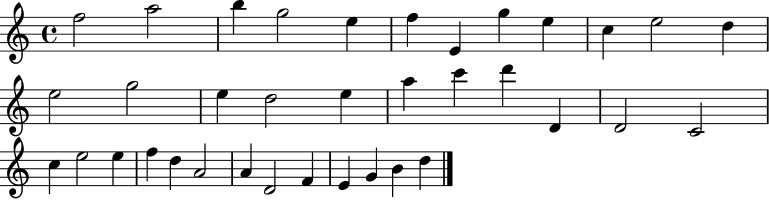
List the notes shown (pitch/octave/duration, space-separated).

F5/h A5/h B5/q G5/h E5/q F5/q E4/q G5/q E5/q C5/q E5/h D5/q E5/h G5/h E5/q D5/h E5/q A5/q C6/q D6/q D4/q D4/h C4/h C5/q E5/h E5/q F5/q D5/q A4/h A4/q D4/h F4/q E4/q G4/q B4/q D5/q